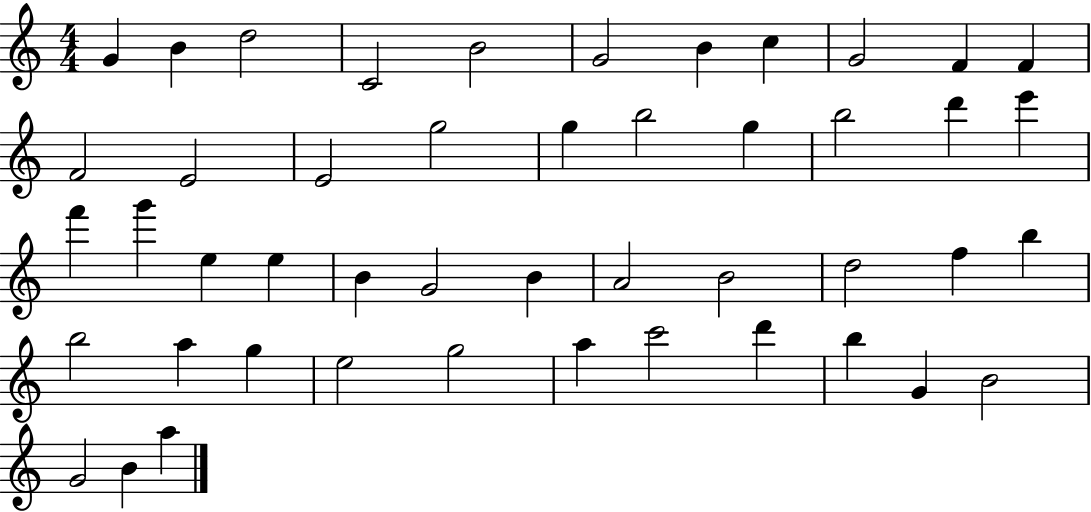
{
  \clef treble
  \numericTimeSignature
  \time 4/4
  \key c \major
  g'4 b'4 d''2 | c'2 b'2 | g'2 b'4 c''4 | g'2 f'4 f'4 | \break f'2 e'2 | e'2 g''2 | g''4 b''2 g''4 | b''2 d'''4 e'''4 | \break f'''4 g'''4 e''4 e''4 | b'4 g'2 b'4 | a'2 b'2 | d''2 f''4 b''4 | \break b''2 a''4 g''4 | e''2 g''2 | a''4 c'''2 d'''4 | b''4 g'4 b'2 | \break g'2 b'4 a''4 | \bar "|."
}